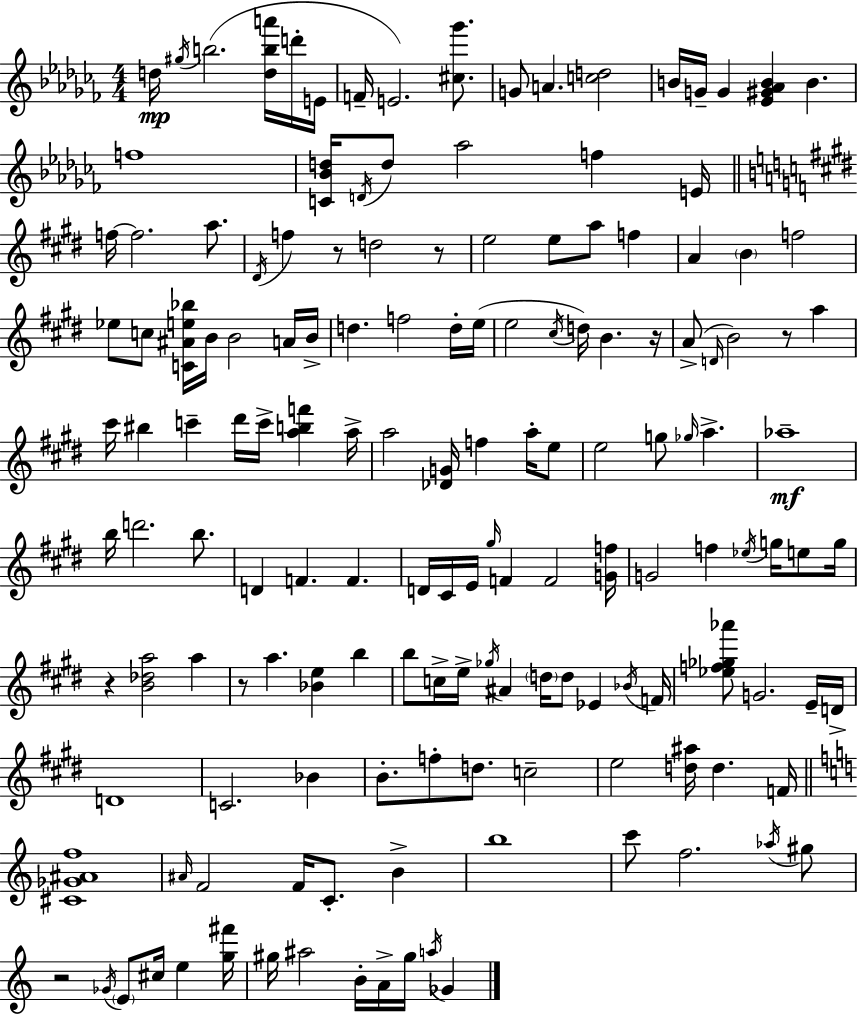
{
  \clef treble
  \numericTimeSignature
  \time 4/4
  \key aes \minor
  d''16\mp \acciaccatura { gis''16 } b''2.( <d'' b'' a'''>16 d'''16-. e'16 | f'16-- e'2.) <cis'' ges'''>8. | g'8 a'4. <c'' d''>2 | b'16 g'16-- g'4 <ees' gis' aes' b'>4 b'4. | \break f''1 | <c' bes' d''>16 \acciaccatura { d'16 } d''8 aes''2 f''4 e'16 | \bar "||" \break \key e \major f''16~ f''2. a''8. | \acciaccatura { dis'16 } f''4 r8 d''2 r8 | e''2 e''8 a''8 f''4 | a'4 \parenthesize b'4 f''2 | \break ees''8 c''8 <c' ais' e'' bes''>16 b'16 b'2 a'16 b'16-> | d''4. f''2 d''16-. e''16( | e''2 \acciaccatura { cis''16 } d''16) b'4. r16 | a'8->( \grace { d'16 } b'2) r8 a''4 | \break cis'''16 bis''4 c'''4-- dis'''16 c'''16-> <a'' b'' f'''>4 a''16-> | a''2 <des' g'>16 f''4 a''16-. e''8 | e''2 g''8 \grace { ges''16 } a''4.-> | aes''1--\mf | \break b''16 d'''2. b''8. | d'4 f'4. f'4. | d'16 cis'16 e'16 \grace { gis''16 } f'4 f'2 <g' f''>16 | g'2 f''4 \acciaccatura { ees''16 } g''16 e''8 g''16 | \break r4 <b' des'' a''>2 a''4 | r8 a''4. <bes' e''>4 b''4 | b''8 c''16-> e''16-> \acciaccatura { ges''16 } ais'4 \parenthesize d''16 d''8 ees'4 \acciaccatura { bes'16 } f'16 | <ees'' f'' ges'' aes'''>8 g'2. e'16-- d'16-> | \break d'1 | c'2. bes'4 | b'8.-. f''8-. d''8. c''2-- | e''2 <d'' ais''>16 d''4. f'16 | \break \bar "||" \break \key a \minor <cis' ges' ais' f''>1 | \grace { ais'16 } f'2 f'16 c'8.-. b'4-> | b''1 | c'''8 f''2. \acciaccatura { aes''16 } gis''8 | \break r2 \acciaccatura { ges'16 } \parenthesize e'8 cis''16 e''4 <g'' fis'''>16 | gis''16 ais''2 b'16-. a'16-> gis''16 \acciaccatura { a''16 } ges'4 | \bar "|."
}